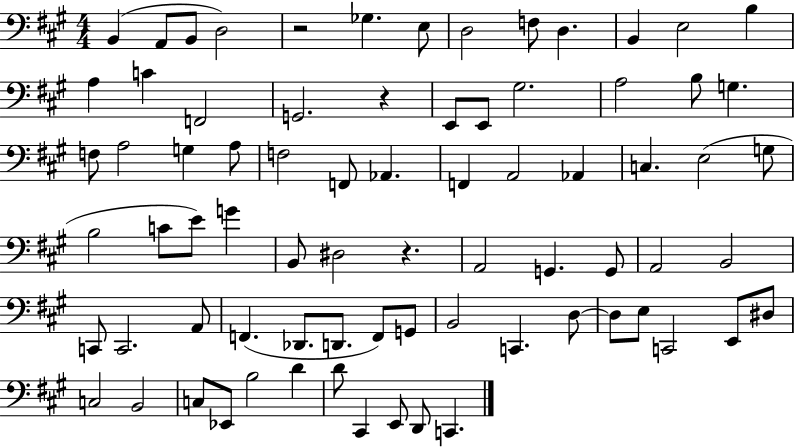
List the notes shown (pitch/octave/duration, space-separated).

B2/q A2/e B2/e D3/h R/h Gb3/q. E3/e D3/h F3/e D3/q. B2/q E3/h B3/q A3/q C4/q F2/h G2/h. R/q E2/e E2/e G#3/h. A3/h B3/e G3/q. F3/e A3/h G3/q A3/e F3/h F2/e Ab2/q. F2/q A2/h Ab2/q C3/q. E3/h G3/e B3/h C4/e E4/e G4/q B2/e D#3/h R/q. A2/h G2/q. G2/e A2/h B2/h C2/e C2/h. A2/e F2/q. Db2/e. D2/e. F2/e G2/e B2/h C2/q. D3/e D3/e E3/e C2/h E2/e D#3/e C3/h B2/h C3/e Eb2/e B3/h D4/q D4/e C#2/q E2/e D2/e C2/q.